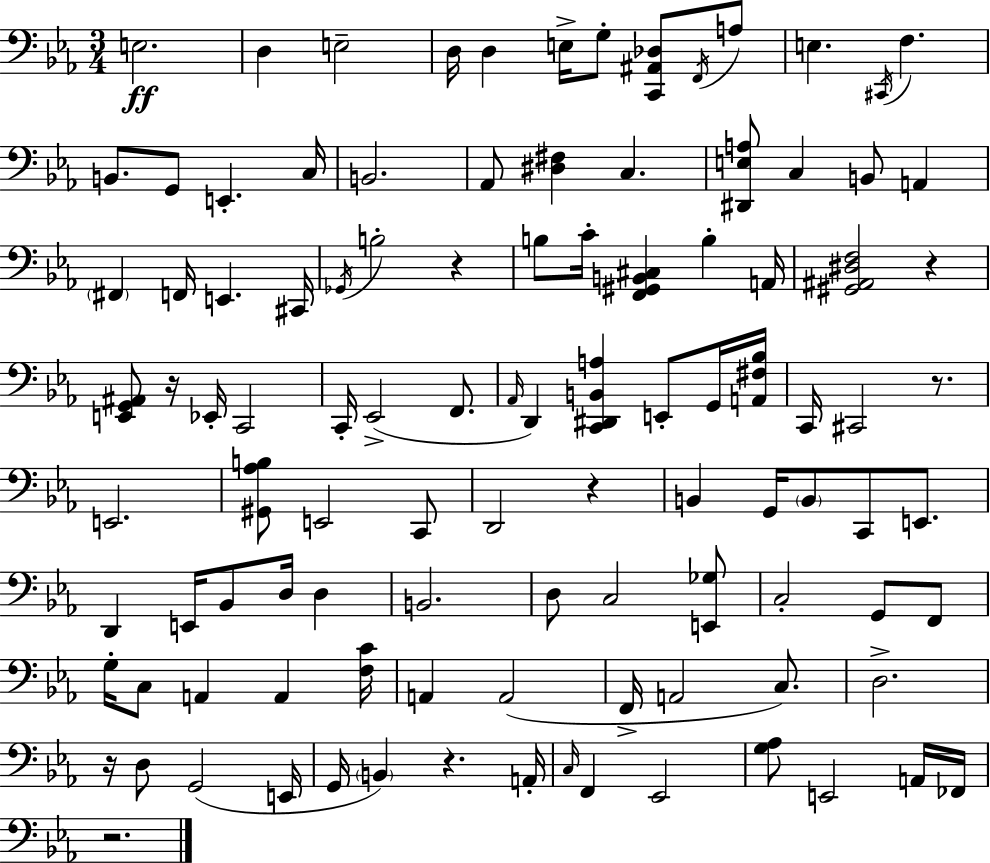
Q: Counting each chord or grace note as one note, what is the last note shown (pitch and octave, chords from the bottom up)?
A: Fb2